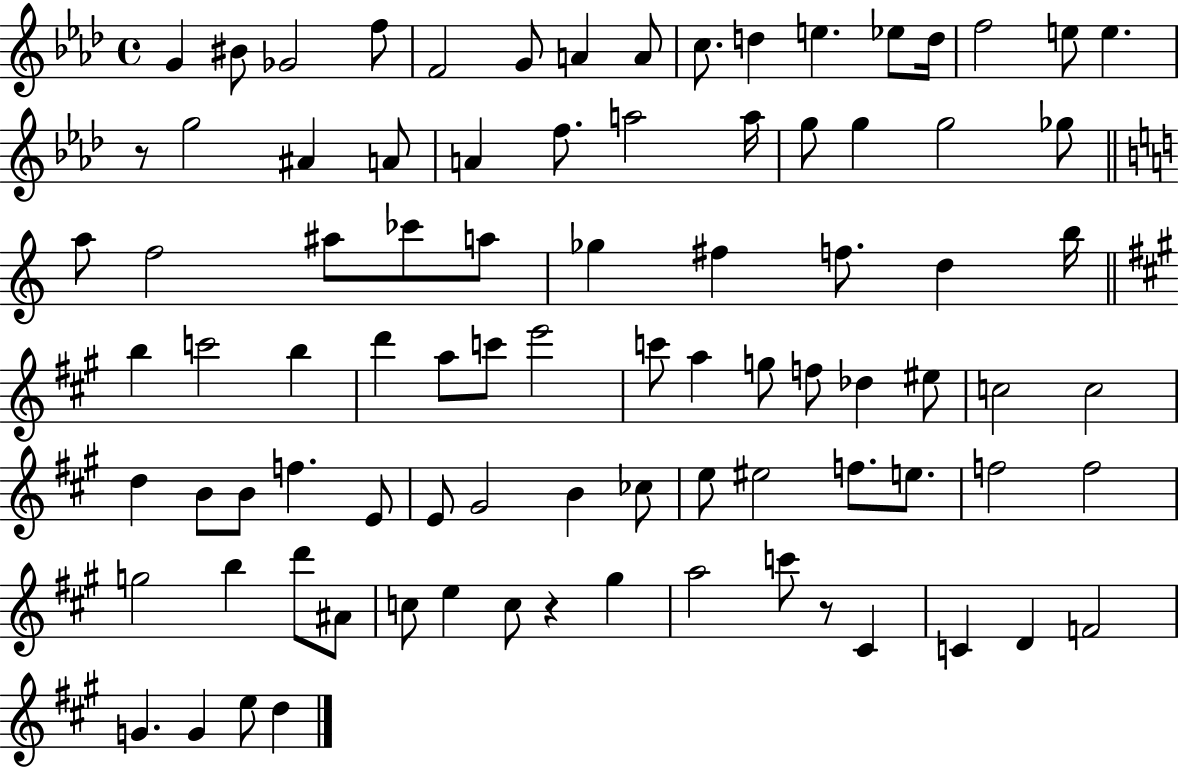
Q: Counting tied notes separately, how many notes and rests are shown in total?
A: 88